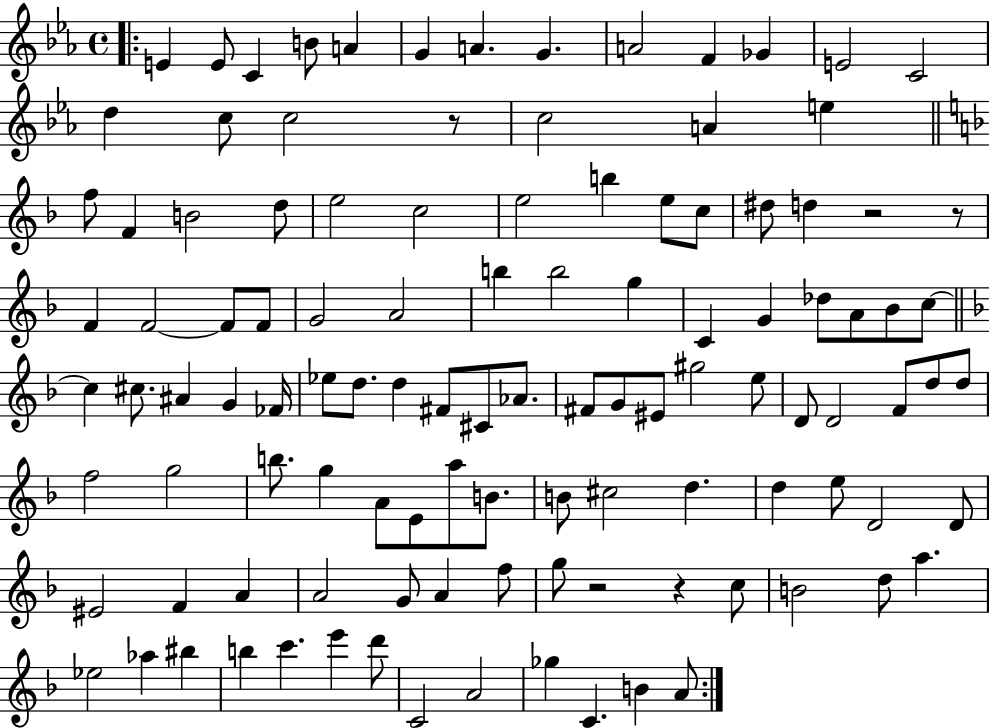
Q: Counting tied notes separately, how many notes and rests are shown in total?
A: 112